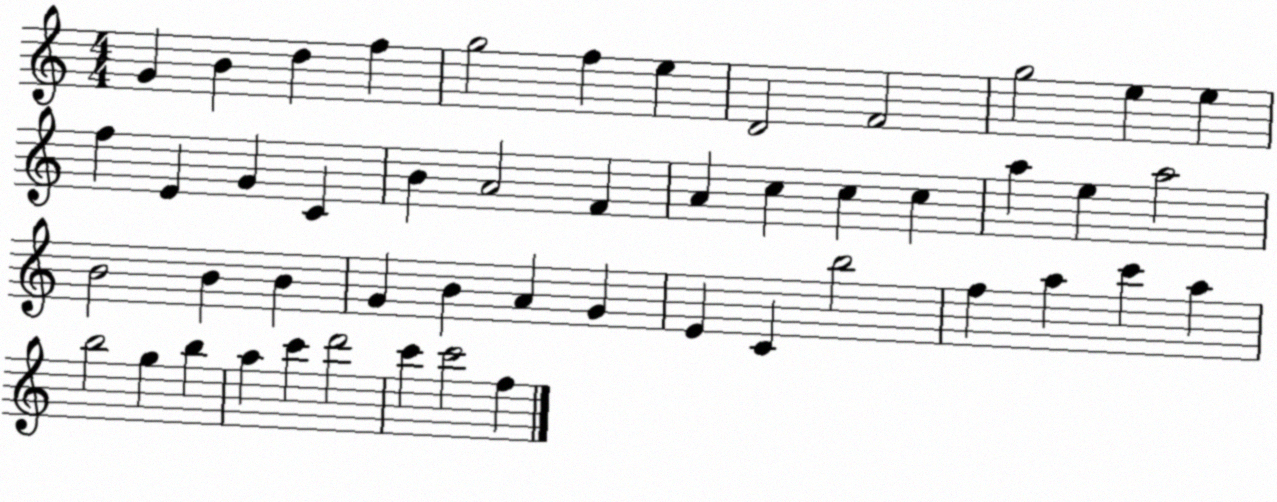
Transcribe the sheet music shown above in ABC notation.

X:1
T:
M:4/4
L:1/8
K:C
G2 B2 d2 f2 | g4 f2 e2 | D4 F4 | g4 e2 e2 |
f2 E2 G2 C2 | B2 A4 F2 | A2 c2 c2 c2 | a2 e2 a4 |
B4 B2 B2 | G2 B2 A2 G2 | E2 C2 b4 | f2 a2 c'2 a2 |
b4 g2 b2 | a2 c'2 d'4 | c'2 c'4 f2 |]